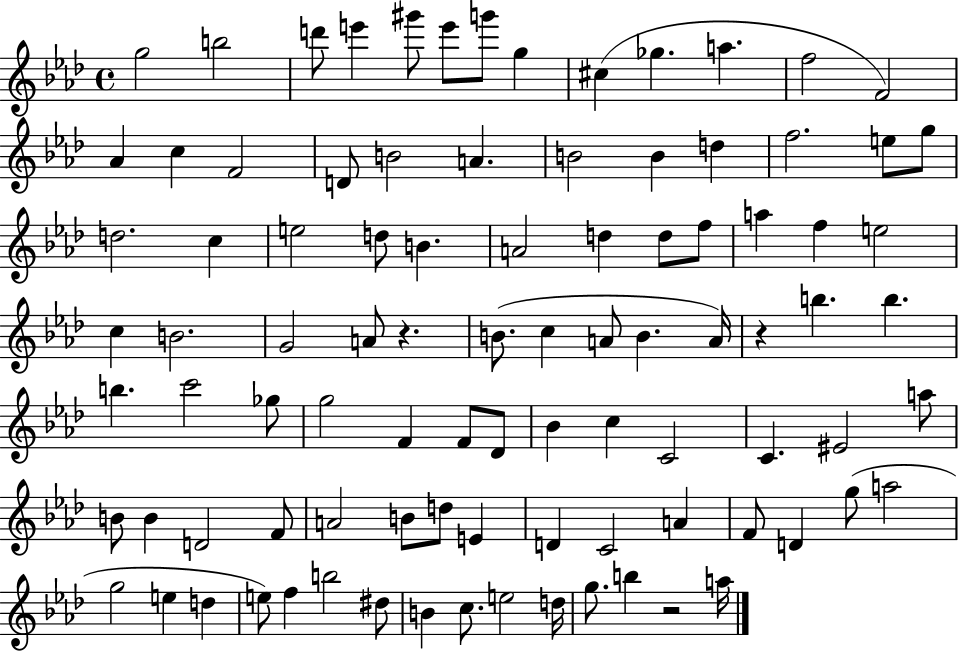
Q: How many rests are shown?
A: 3